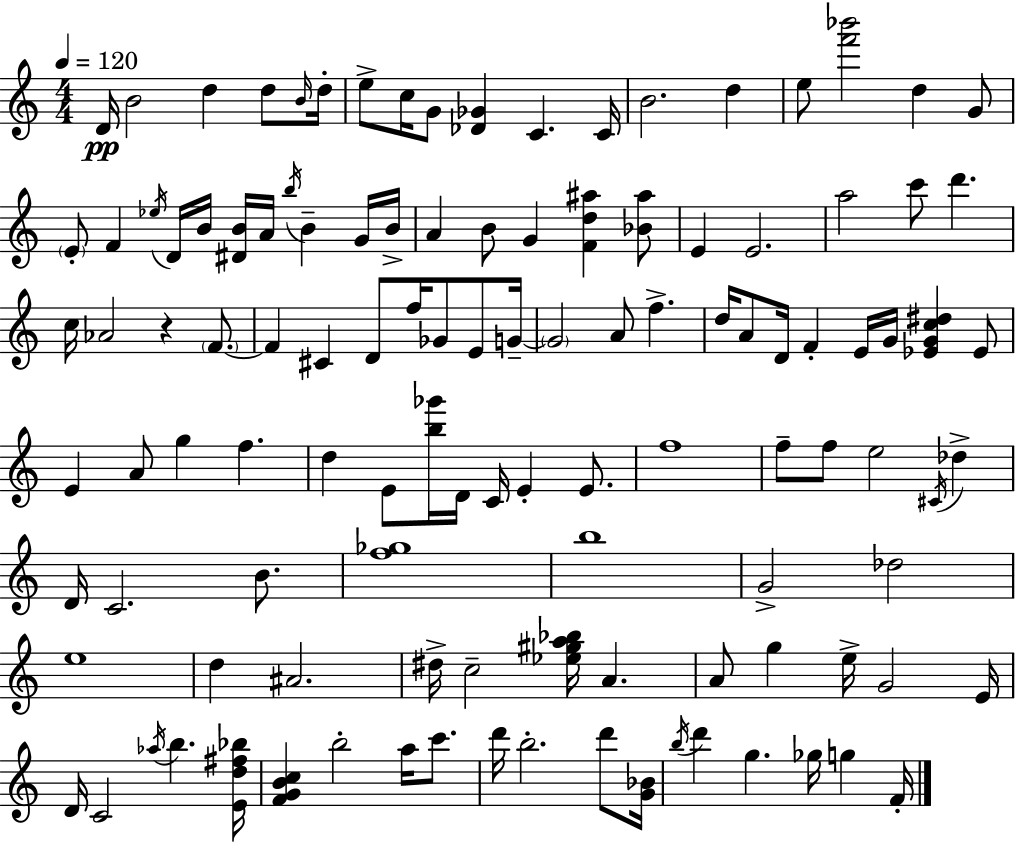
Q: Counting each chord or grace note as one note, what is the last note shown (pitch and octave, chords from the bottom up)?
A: F4